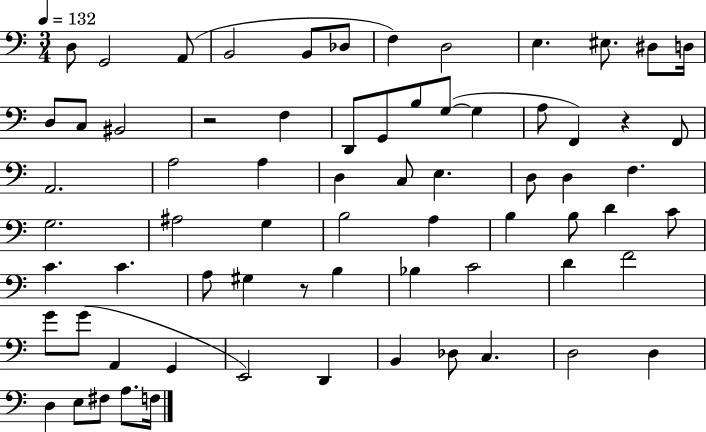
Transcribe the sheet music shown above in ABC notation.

X:1
T:
M:3/4
L:1/8
Q:1/4=132
K:C clef=bass
D, G,,4 (A,, | B,,4 B,, _D, | F,2) D,4 | E,3 ^E,3/2 ^D, =D,/2 |
D, C, ^B,,4 | z4 F,2 | D,, G,, B, (G,- G,2 | A, F,,2) z2 F,, |
A,,6 | A,4 A,2 | D,2 C, E,3 | D, D,2 F,3 |
G,6 | ^A,4 G,2 | B,4 A,2 | B,2 B, D2 C |
C3 C3 | A, ^G,2 z B,2 | _B,2 C4 | D2 F4 |
G (G A,,2 G,,2 | E,,4) D,,2 | B,,2 _D, C,3 | D,4 D,2 |
D,2 E, ^F, A,3/2 =F,/2 |]